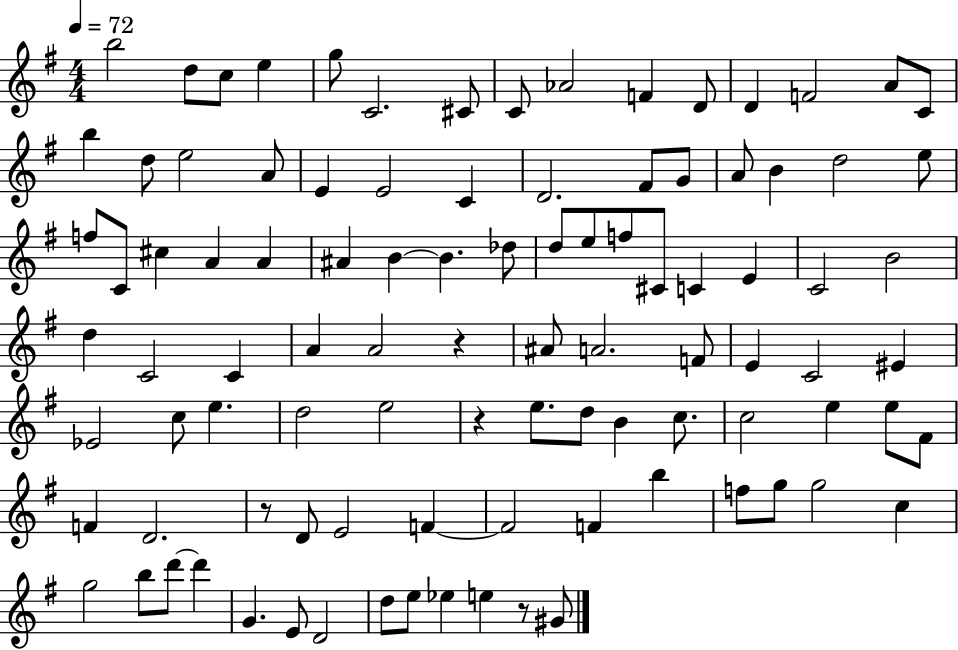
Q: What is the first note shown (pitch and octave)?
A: B5